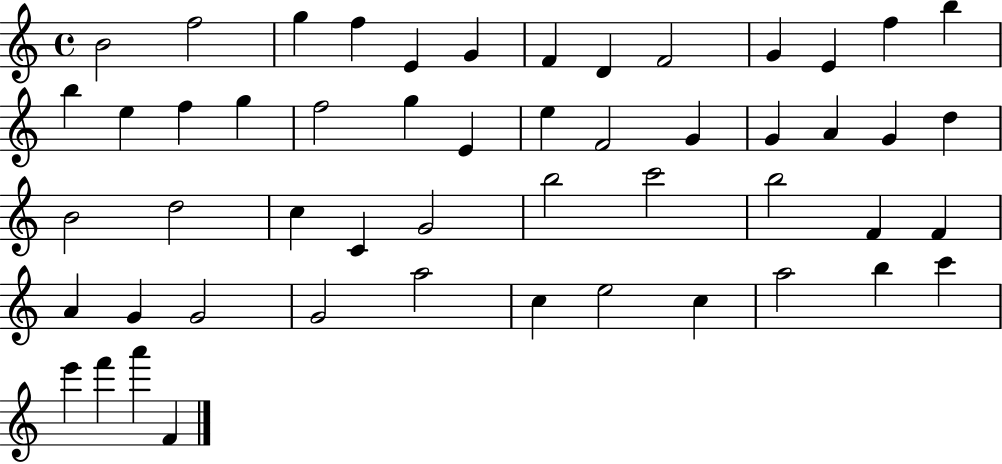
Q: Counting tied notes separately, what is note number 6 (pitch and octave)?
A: G4